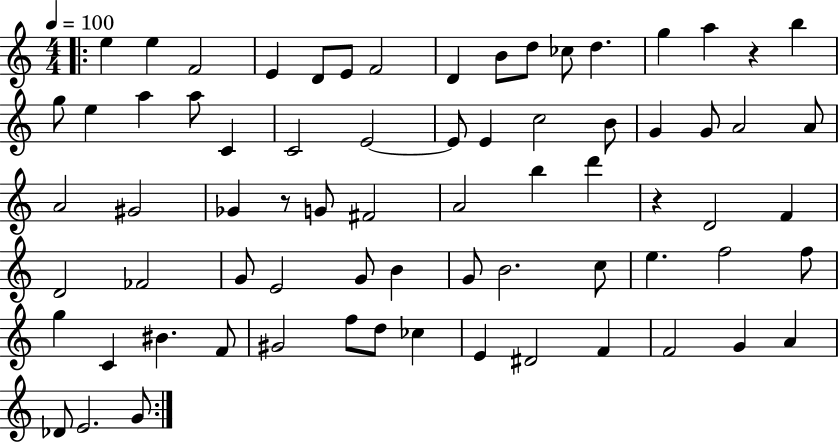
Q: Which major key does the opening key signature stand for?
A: C major